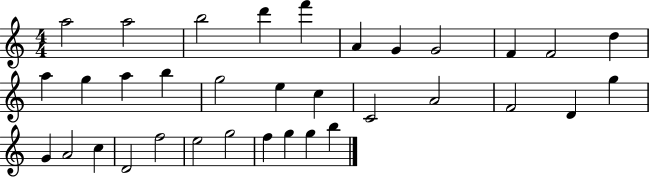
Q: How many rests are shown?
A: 0